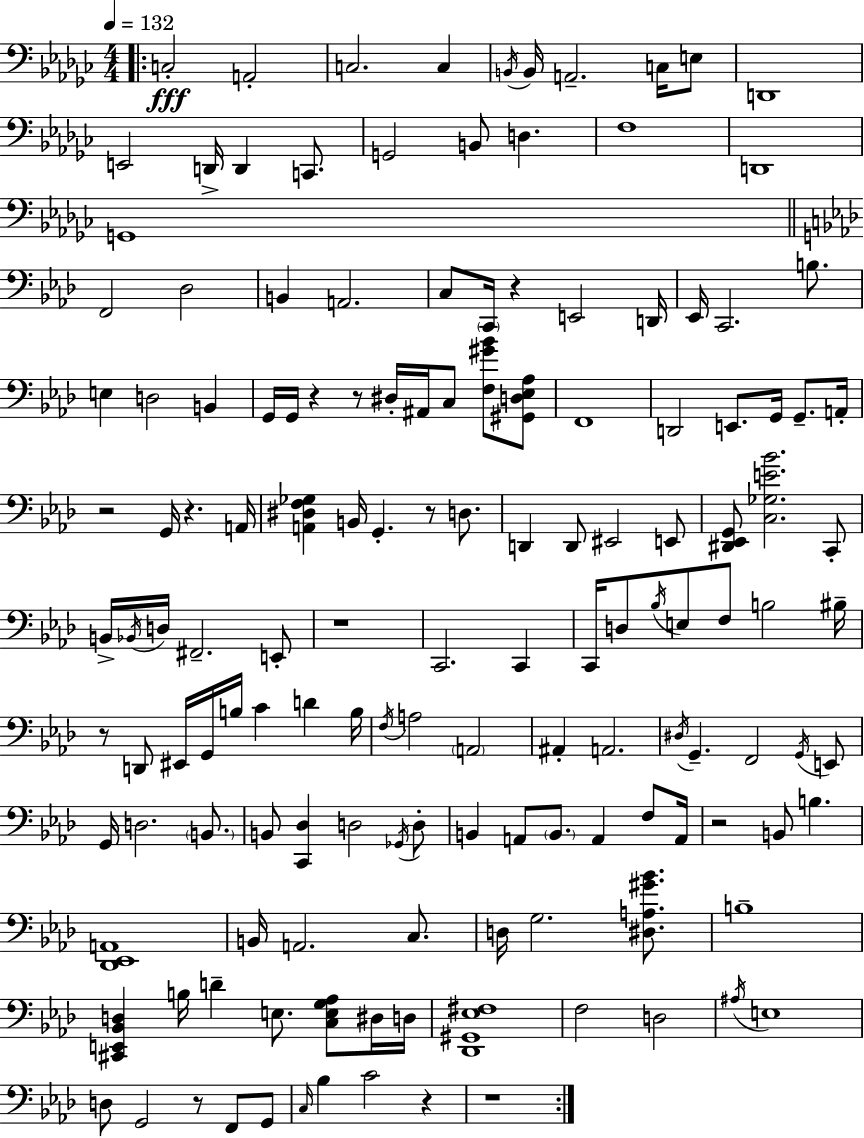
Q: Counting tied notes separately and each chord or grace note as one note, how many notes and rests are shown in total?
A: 146